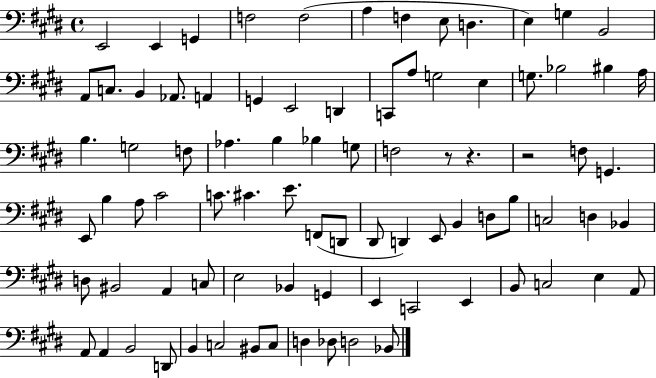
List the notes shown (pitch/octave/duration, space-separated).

E2/h E2/q G2/q F3/h F3/h A3/q F3/q E3/e D3/q. E3/q G3/q B2/h A2/e C3/e. B2/q Ab2/e. A2/q G2/q E2/h D2/q C2/e A3/e G3/h E3/q G3/e. Bb3/h B#3/q A3/s B3/q. G3/h F3/e Ab3/q. B3/q Bb3/q G3/e F3/h R/e R/q. R/h F3/e G2/q. E2/e B3/q A3/e C#4/h C4/e. C#4/q. E4/e. F2/e D2/e D#2/e D2/q E2/e B2/q D3/e B3/e C3/h D3/q Bb2/q D3/e B#2/h A2/q C3/e E3/h Bb2/q G2/q E2/q C2/h E2/q B2/e C3/h E3/q A2/e A2/e A2/q B2/h D2/e B2/q C3/h B#2/e C3/e D3/q Db3/e D3/h Bb2/e